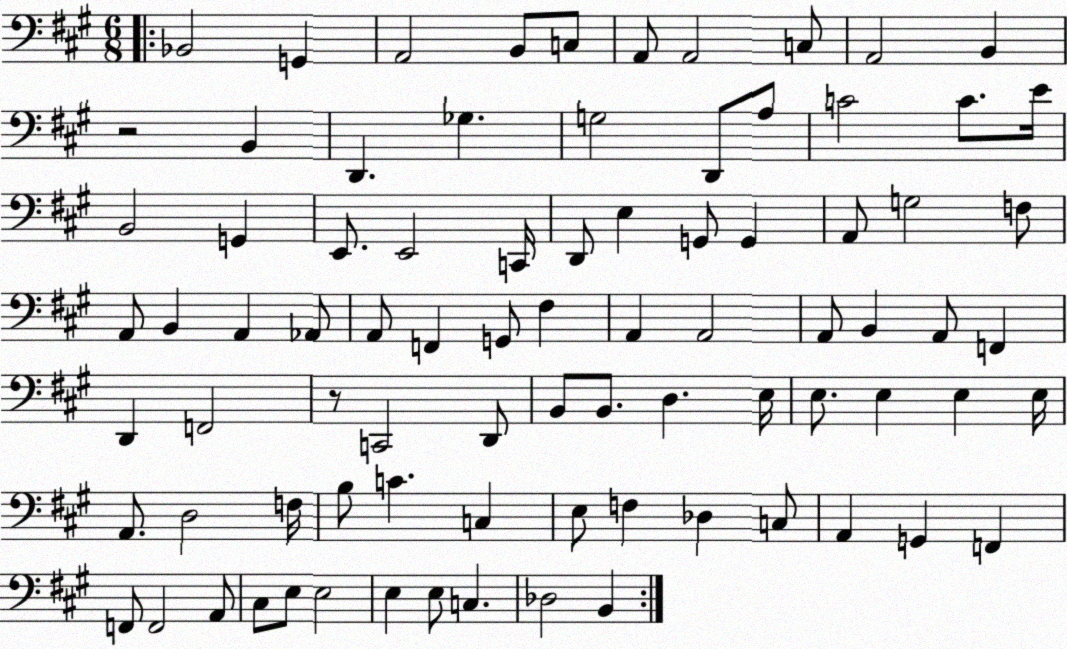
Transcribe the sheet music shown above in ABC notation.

X:1
T:
M:6/8
L:1/8
K:A clef=bass
|: _B,,4 =G,,2 | A,,4 B,, =C, | A,, A,,4 =C, | A,,4 B,,2 |
z4 B,,2 | D,,3 _G,3 | =G,4 D,, A, | =C4 =C3/2 E/2 |
B,,4 =G,,2 | E,,3/2 E,,4 =C,,/2 | D,, E,2 =G,, =G,,2 | A,, =G,4 =F, |
A,, B,,2 A,,2 _A,, | A,, =F,,2 =G,, ^F,2 | A,,2 A,,4 | A,, B,,2 A,, =F,,2 |
D,,2 =F,,4 | z =C,,4 D,, | B,, B,,3/2 D,3 E,/2 | E,3/2 E,2 E,2 E,/2 |
A,,3/2 D,4 =F,/2 | B, =C3 =C,2 | E, =F,2 _D,2 =C, | A,,2 =G,,2 =F,,2 |
=F,, =F,,4 A,, | C, E, E,4 | E,2 E, =C,3 | _D,4 B,,2 :|